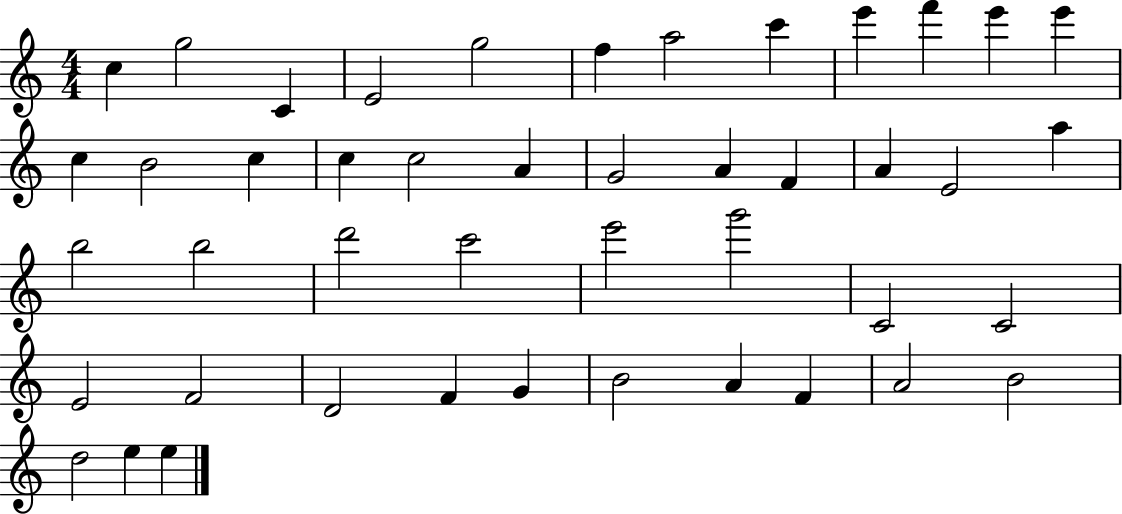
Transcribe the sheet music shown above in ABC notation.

X:1
T:
M:4/4
L:1/8
K:C
c2 g4 C2 | E4 g4 | f2 a4 c'2 | e'2 f'2 e'2 e'2 |
c2 B4 c2 | c2 c4 A2 | G4 A2 F2 | A2 E4 a2 |
b4 b4 | d'4 c'4 | e'4 g'4 | C4 C4 |
E4 F4 | D4 F2 G2 | B4 A2 F2 | A4 B4 |
d4 e2 e2 |]